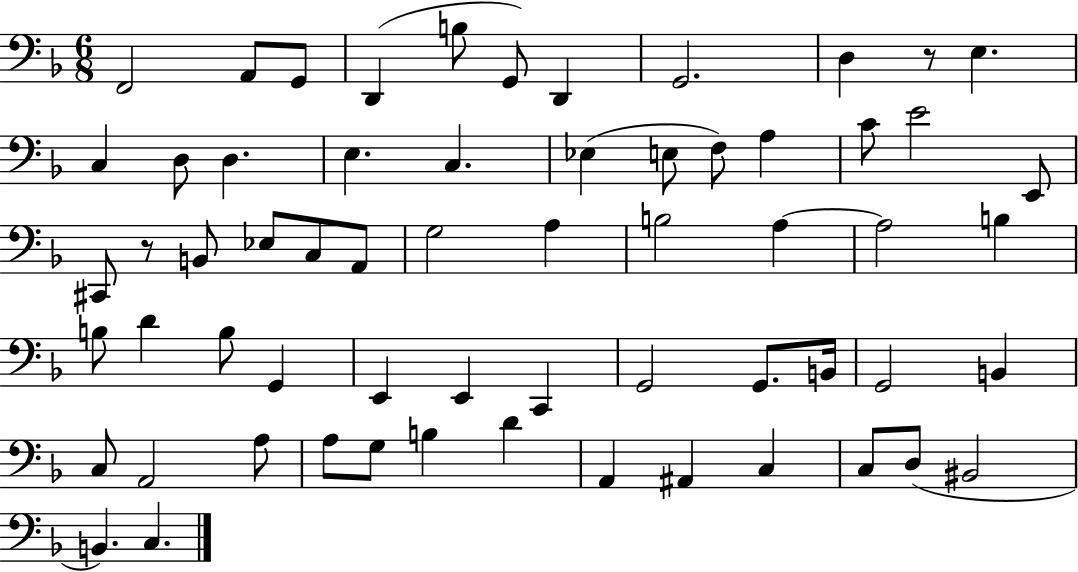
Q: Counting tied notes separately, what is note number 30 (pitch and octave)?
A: B3